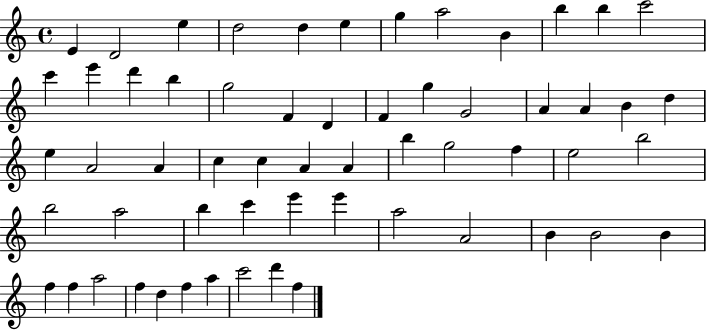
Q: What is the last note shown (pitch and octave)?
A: F5